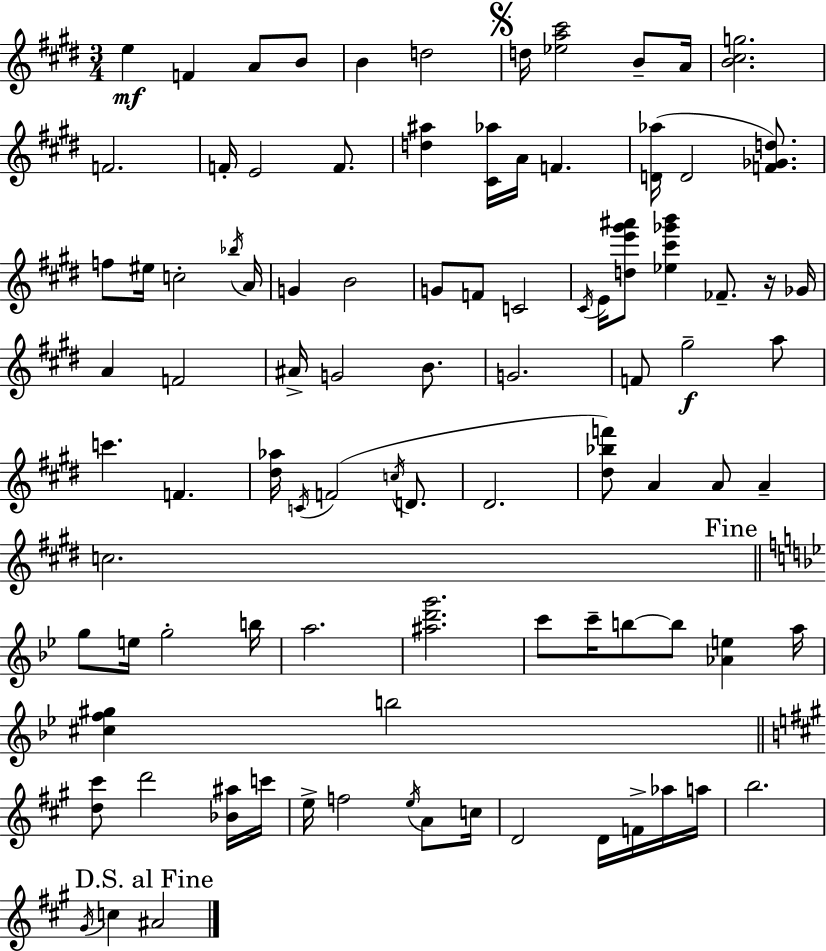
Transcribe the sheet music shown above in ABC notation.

X:1
T:
M:3/4
L:1/8
K:E
!mf!e2 =F2 A B | B2 =d4 !segno!| =d/2 [_eac']4 !tenuto!B A/2 | [Bc=g]6 |
=F6 | .=F/2 E4 =F3/2 | [=d^a]2 [C_a]/2 =A/2 =F3 | ([=D_a]/2 =D4 [=F_G=d]3/2) |
=f ^e/2 .=c4 {/_b/2} A/2 | =G2 B4 | =G =F =C4 | {/C/2} E/2 [=de'g'^a'] [_ec'_g'b']2 !tenuto!_F3/2 z/2 _G/2 |
A2 =F4 | !accent!^A/2 =G4 B3/2 | =G6 | =F !f!!tenuto!g4 a |
=c'3 =F3 | [d_a]/2 {/=C/2} (=F4 {/=c/2} =D3/2 | D6 | [d_b=f']) A2 A !tenuto!A2 |
=c6 "^Fine"||
K:Bb
g =e/2 .g4 =b/2 | a6 | [^ad'g']6 | c' !tenuto!c'/2 =b- =b [_A=e]2 =a/2 |
[^cf^g]2 =b4 ||
K:A
[dc'] d'4 [_B^a]/2 =c'/2 | !accent!e/2 =f4 {/e/2} A =c/2 | D4 D/2 !accent!=F/2 _a/2 =a/2 | b6 |
{/G/2} =c2 ^A4 "^D.S. al Fine"|]